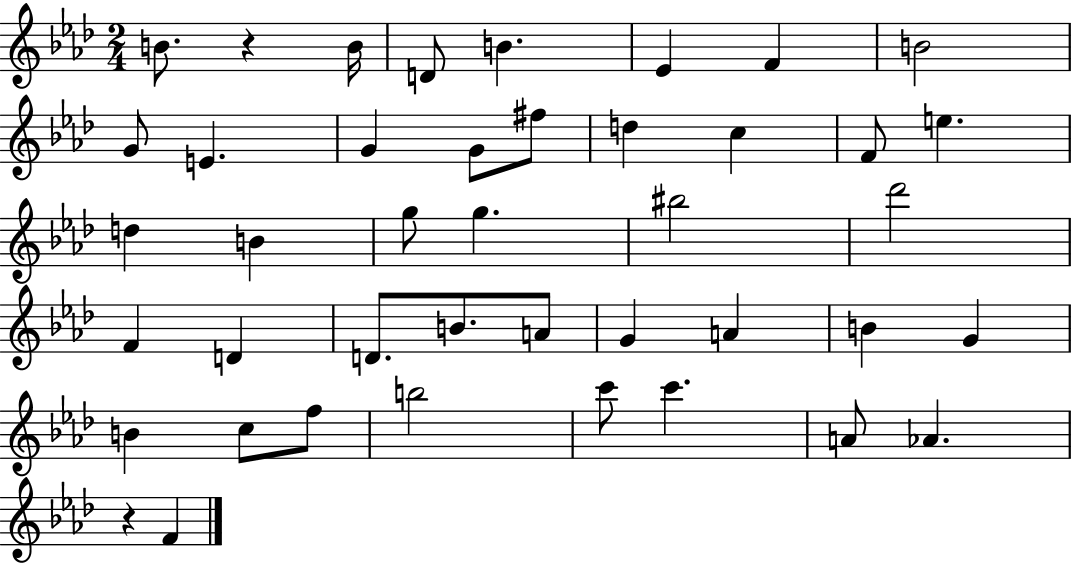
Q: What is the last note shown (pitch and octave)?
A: F4